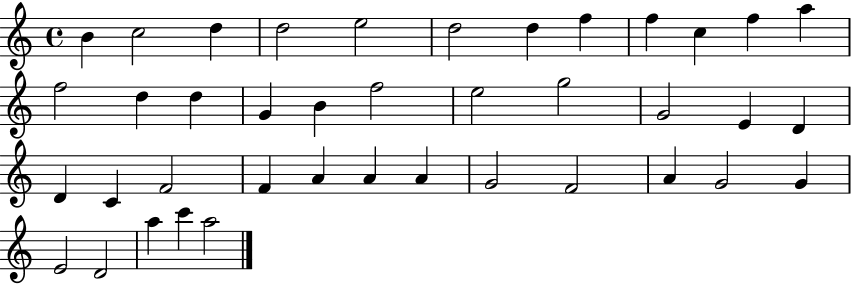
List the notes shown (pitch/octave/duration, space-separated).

B4/q C5/h D5/q D5/h E5/h D5/h D5/q F5/q F5/q C5/q F5/q A5/q F5/h D5/q D5/q G4/q B4/q F5/h E5/h G5/h G4/h E4/q D4/q D4/q C4/q F4/h F4/q A4/q A4/q A4/q G4/h F4/h A4/q G4/h G4/q E4/h D4/h A5/q C6/q A5/h